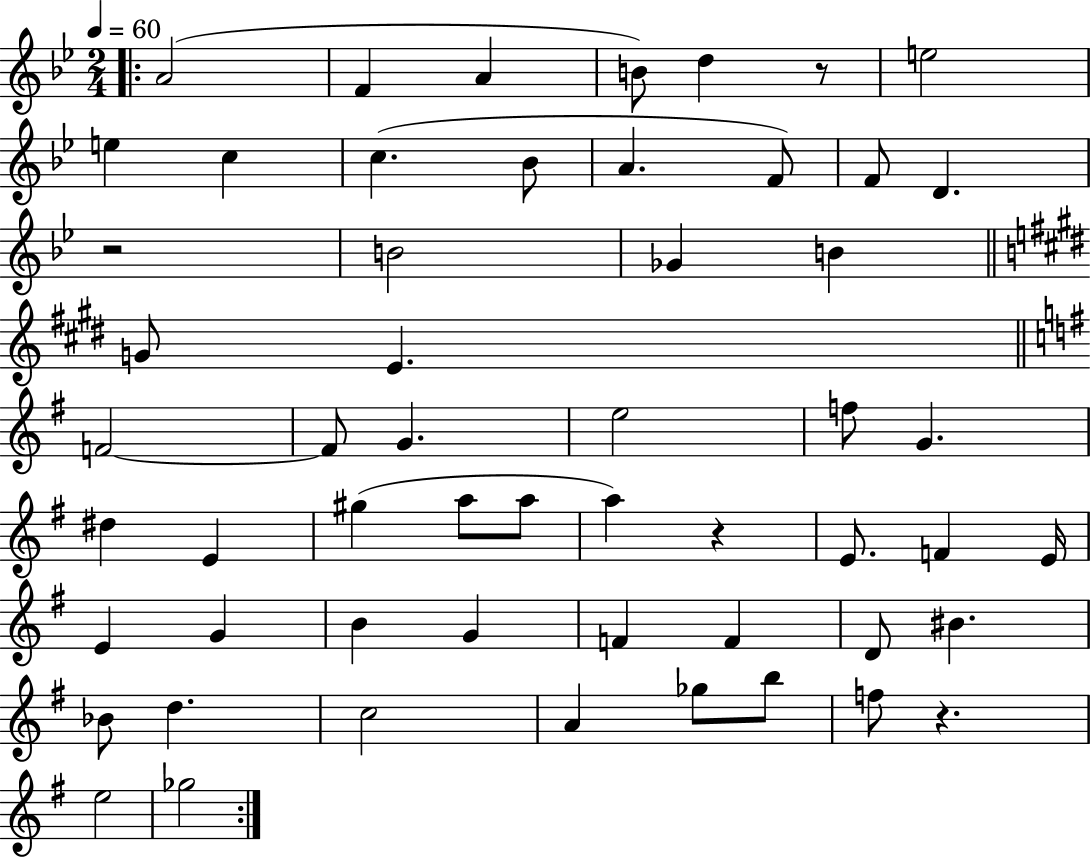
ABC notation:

X:1
T:
M:2/4
L:1/8
Q:1/4=60
K:Bb
|: (A4 | F2 A2 | =B) d2 z | =e4 |
=e2 c2 | (c3 B | A3 F) | F D3 |
z4 | =B4 | _G2 =B2 ||
K:E
=G E3 ||
K:G
=F4- | =F G3 | e4 | =f G3 |
^d2 E2 | (^g2 a a | a2) z2 | E3/2 =F2 E/2 |
E2 G2 | B2 G2 | =F2 =F2 | D ^B3 |
_B d3 | c4 | A2 _g b | =f z3 |
e4 | _g4 :|